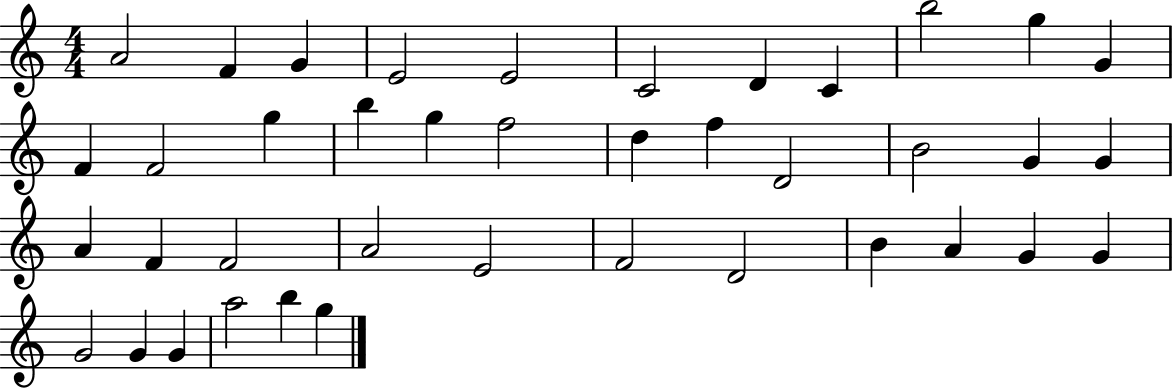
A4/h F4/q G4/q E4/h E4/h C4/h D4/q C4/q B5/h G5/q G4/q F4/q F4/h G5/q B5/q G5/q F5/h D5/q F5/q D4/h B4/h G4/q G4/q A4/q F4/q F4/h A4/h E4/h F4/h D4/h B4/q A4/q G4/q G4/q G4/h G4/q G4/q A5/h B5/q G5/q